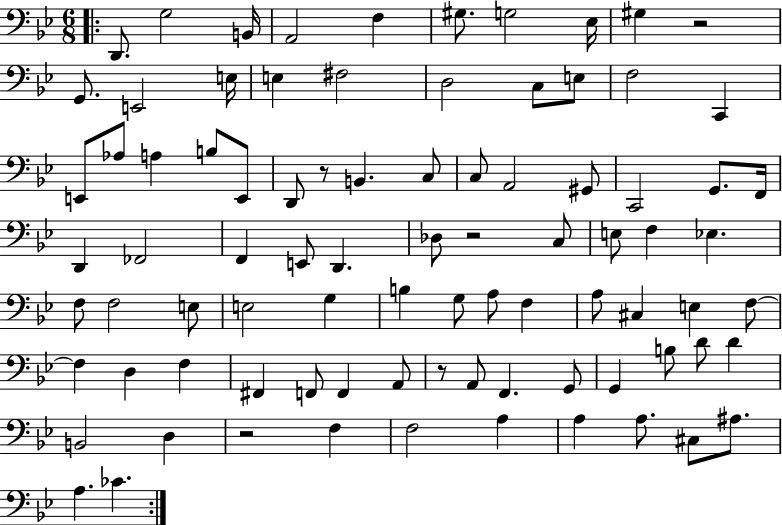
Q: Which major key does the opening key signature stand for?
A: Bb major